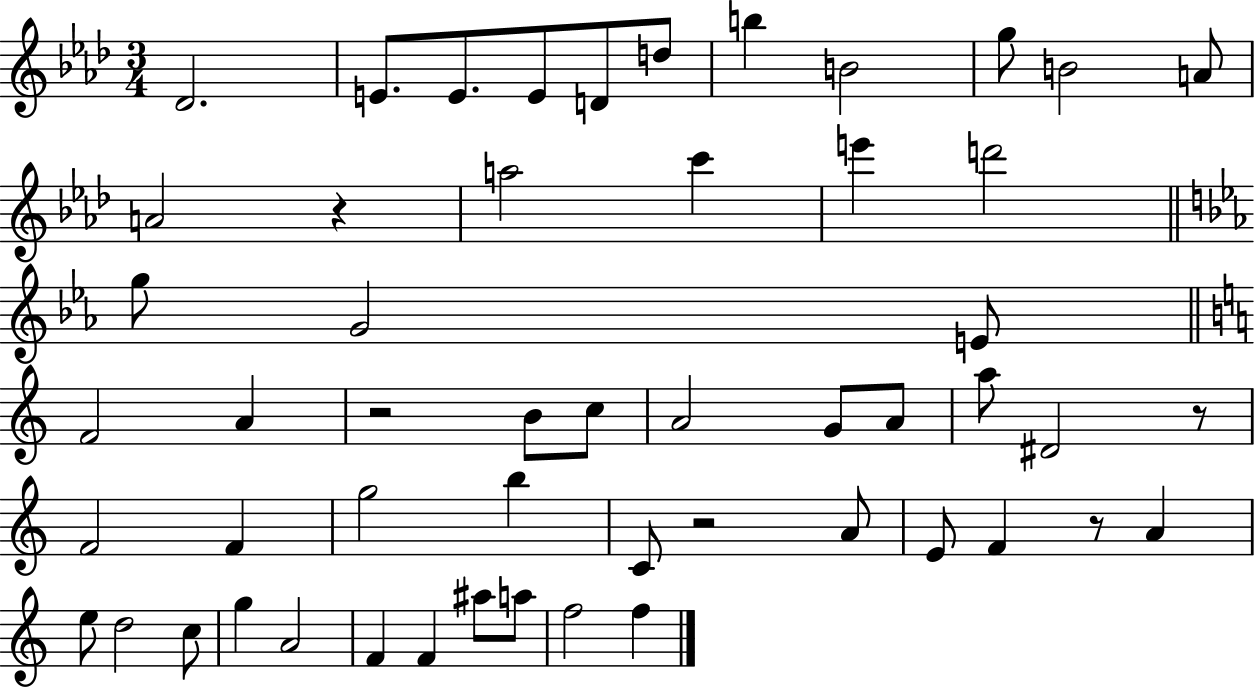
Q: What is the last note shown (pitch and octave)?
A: F5